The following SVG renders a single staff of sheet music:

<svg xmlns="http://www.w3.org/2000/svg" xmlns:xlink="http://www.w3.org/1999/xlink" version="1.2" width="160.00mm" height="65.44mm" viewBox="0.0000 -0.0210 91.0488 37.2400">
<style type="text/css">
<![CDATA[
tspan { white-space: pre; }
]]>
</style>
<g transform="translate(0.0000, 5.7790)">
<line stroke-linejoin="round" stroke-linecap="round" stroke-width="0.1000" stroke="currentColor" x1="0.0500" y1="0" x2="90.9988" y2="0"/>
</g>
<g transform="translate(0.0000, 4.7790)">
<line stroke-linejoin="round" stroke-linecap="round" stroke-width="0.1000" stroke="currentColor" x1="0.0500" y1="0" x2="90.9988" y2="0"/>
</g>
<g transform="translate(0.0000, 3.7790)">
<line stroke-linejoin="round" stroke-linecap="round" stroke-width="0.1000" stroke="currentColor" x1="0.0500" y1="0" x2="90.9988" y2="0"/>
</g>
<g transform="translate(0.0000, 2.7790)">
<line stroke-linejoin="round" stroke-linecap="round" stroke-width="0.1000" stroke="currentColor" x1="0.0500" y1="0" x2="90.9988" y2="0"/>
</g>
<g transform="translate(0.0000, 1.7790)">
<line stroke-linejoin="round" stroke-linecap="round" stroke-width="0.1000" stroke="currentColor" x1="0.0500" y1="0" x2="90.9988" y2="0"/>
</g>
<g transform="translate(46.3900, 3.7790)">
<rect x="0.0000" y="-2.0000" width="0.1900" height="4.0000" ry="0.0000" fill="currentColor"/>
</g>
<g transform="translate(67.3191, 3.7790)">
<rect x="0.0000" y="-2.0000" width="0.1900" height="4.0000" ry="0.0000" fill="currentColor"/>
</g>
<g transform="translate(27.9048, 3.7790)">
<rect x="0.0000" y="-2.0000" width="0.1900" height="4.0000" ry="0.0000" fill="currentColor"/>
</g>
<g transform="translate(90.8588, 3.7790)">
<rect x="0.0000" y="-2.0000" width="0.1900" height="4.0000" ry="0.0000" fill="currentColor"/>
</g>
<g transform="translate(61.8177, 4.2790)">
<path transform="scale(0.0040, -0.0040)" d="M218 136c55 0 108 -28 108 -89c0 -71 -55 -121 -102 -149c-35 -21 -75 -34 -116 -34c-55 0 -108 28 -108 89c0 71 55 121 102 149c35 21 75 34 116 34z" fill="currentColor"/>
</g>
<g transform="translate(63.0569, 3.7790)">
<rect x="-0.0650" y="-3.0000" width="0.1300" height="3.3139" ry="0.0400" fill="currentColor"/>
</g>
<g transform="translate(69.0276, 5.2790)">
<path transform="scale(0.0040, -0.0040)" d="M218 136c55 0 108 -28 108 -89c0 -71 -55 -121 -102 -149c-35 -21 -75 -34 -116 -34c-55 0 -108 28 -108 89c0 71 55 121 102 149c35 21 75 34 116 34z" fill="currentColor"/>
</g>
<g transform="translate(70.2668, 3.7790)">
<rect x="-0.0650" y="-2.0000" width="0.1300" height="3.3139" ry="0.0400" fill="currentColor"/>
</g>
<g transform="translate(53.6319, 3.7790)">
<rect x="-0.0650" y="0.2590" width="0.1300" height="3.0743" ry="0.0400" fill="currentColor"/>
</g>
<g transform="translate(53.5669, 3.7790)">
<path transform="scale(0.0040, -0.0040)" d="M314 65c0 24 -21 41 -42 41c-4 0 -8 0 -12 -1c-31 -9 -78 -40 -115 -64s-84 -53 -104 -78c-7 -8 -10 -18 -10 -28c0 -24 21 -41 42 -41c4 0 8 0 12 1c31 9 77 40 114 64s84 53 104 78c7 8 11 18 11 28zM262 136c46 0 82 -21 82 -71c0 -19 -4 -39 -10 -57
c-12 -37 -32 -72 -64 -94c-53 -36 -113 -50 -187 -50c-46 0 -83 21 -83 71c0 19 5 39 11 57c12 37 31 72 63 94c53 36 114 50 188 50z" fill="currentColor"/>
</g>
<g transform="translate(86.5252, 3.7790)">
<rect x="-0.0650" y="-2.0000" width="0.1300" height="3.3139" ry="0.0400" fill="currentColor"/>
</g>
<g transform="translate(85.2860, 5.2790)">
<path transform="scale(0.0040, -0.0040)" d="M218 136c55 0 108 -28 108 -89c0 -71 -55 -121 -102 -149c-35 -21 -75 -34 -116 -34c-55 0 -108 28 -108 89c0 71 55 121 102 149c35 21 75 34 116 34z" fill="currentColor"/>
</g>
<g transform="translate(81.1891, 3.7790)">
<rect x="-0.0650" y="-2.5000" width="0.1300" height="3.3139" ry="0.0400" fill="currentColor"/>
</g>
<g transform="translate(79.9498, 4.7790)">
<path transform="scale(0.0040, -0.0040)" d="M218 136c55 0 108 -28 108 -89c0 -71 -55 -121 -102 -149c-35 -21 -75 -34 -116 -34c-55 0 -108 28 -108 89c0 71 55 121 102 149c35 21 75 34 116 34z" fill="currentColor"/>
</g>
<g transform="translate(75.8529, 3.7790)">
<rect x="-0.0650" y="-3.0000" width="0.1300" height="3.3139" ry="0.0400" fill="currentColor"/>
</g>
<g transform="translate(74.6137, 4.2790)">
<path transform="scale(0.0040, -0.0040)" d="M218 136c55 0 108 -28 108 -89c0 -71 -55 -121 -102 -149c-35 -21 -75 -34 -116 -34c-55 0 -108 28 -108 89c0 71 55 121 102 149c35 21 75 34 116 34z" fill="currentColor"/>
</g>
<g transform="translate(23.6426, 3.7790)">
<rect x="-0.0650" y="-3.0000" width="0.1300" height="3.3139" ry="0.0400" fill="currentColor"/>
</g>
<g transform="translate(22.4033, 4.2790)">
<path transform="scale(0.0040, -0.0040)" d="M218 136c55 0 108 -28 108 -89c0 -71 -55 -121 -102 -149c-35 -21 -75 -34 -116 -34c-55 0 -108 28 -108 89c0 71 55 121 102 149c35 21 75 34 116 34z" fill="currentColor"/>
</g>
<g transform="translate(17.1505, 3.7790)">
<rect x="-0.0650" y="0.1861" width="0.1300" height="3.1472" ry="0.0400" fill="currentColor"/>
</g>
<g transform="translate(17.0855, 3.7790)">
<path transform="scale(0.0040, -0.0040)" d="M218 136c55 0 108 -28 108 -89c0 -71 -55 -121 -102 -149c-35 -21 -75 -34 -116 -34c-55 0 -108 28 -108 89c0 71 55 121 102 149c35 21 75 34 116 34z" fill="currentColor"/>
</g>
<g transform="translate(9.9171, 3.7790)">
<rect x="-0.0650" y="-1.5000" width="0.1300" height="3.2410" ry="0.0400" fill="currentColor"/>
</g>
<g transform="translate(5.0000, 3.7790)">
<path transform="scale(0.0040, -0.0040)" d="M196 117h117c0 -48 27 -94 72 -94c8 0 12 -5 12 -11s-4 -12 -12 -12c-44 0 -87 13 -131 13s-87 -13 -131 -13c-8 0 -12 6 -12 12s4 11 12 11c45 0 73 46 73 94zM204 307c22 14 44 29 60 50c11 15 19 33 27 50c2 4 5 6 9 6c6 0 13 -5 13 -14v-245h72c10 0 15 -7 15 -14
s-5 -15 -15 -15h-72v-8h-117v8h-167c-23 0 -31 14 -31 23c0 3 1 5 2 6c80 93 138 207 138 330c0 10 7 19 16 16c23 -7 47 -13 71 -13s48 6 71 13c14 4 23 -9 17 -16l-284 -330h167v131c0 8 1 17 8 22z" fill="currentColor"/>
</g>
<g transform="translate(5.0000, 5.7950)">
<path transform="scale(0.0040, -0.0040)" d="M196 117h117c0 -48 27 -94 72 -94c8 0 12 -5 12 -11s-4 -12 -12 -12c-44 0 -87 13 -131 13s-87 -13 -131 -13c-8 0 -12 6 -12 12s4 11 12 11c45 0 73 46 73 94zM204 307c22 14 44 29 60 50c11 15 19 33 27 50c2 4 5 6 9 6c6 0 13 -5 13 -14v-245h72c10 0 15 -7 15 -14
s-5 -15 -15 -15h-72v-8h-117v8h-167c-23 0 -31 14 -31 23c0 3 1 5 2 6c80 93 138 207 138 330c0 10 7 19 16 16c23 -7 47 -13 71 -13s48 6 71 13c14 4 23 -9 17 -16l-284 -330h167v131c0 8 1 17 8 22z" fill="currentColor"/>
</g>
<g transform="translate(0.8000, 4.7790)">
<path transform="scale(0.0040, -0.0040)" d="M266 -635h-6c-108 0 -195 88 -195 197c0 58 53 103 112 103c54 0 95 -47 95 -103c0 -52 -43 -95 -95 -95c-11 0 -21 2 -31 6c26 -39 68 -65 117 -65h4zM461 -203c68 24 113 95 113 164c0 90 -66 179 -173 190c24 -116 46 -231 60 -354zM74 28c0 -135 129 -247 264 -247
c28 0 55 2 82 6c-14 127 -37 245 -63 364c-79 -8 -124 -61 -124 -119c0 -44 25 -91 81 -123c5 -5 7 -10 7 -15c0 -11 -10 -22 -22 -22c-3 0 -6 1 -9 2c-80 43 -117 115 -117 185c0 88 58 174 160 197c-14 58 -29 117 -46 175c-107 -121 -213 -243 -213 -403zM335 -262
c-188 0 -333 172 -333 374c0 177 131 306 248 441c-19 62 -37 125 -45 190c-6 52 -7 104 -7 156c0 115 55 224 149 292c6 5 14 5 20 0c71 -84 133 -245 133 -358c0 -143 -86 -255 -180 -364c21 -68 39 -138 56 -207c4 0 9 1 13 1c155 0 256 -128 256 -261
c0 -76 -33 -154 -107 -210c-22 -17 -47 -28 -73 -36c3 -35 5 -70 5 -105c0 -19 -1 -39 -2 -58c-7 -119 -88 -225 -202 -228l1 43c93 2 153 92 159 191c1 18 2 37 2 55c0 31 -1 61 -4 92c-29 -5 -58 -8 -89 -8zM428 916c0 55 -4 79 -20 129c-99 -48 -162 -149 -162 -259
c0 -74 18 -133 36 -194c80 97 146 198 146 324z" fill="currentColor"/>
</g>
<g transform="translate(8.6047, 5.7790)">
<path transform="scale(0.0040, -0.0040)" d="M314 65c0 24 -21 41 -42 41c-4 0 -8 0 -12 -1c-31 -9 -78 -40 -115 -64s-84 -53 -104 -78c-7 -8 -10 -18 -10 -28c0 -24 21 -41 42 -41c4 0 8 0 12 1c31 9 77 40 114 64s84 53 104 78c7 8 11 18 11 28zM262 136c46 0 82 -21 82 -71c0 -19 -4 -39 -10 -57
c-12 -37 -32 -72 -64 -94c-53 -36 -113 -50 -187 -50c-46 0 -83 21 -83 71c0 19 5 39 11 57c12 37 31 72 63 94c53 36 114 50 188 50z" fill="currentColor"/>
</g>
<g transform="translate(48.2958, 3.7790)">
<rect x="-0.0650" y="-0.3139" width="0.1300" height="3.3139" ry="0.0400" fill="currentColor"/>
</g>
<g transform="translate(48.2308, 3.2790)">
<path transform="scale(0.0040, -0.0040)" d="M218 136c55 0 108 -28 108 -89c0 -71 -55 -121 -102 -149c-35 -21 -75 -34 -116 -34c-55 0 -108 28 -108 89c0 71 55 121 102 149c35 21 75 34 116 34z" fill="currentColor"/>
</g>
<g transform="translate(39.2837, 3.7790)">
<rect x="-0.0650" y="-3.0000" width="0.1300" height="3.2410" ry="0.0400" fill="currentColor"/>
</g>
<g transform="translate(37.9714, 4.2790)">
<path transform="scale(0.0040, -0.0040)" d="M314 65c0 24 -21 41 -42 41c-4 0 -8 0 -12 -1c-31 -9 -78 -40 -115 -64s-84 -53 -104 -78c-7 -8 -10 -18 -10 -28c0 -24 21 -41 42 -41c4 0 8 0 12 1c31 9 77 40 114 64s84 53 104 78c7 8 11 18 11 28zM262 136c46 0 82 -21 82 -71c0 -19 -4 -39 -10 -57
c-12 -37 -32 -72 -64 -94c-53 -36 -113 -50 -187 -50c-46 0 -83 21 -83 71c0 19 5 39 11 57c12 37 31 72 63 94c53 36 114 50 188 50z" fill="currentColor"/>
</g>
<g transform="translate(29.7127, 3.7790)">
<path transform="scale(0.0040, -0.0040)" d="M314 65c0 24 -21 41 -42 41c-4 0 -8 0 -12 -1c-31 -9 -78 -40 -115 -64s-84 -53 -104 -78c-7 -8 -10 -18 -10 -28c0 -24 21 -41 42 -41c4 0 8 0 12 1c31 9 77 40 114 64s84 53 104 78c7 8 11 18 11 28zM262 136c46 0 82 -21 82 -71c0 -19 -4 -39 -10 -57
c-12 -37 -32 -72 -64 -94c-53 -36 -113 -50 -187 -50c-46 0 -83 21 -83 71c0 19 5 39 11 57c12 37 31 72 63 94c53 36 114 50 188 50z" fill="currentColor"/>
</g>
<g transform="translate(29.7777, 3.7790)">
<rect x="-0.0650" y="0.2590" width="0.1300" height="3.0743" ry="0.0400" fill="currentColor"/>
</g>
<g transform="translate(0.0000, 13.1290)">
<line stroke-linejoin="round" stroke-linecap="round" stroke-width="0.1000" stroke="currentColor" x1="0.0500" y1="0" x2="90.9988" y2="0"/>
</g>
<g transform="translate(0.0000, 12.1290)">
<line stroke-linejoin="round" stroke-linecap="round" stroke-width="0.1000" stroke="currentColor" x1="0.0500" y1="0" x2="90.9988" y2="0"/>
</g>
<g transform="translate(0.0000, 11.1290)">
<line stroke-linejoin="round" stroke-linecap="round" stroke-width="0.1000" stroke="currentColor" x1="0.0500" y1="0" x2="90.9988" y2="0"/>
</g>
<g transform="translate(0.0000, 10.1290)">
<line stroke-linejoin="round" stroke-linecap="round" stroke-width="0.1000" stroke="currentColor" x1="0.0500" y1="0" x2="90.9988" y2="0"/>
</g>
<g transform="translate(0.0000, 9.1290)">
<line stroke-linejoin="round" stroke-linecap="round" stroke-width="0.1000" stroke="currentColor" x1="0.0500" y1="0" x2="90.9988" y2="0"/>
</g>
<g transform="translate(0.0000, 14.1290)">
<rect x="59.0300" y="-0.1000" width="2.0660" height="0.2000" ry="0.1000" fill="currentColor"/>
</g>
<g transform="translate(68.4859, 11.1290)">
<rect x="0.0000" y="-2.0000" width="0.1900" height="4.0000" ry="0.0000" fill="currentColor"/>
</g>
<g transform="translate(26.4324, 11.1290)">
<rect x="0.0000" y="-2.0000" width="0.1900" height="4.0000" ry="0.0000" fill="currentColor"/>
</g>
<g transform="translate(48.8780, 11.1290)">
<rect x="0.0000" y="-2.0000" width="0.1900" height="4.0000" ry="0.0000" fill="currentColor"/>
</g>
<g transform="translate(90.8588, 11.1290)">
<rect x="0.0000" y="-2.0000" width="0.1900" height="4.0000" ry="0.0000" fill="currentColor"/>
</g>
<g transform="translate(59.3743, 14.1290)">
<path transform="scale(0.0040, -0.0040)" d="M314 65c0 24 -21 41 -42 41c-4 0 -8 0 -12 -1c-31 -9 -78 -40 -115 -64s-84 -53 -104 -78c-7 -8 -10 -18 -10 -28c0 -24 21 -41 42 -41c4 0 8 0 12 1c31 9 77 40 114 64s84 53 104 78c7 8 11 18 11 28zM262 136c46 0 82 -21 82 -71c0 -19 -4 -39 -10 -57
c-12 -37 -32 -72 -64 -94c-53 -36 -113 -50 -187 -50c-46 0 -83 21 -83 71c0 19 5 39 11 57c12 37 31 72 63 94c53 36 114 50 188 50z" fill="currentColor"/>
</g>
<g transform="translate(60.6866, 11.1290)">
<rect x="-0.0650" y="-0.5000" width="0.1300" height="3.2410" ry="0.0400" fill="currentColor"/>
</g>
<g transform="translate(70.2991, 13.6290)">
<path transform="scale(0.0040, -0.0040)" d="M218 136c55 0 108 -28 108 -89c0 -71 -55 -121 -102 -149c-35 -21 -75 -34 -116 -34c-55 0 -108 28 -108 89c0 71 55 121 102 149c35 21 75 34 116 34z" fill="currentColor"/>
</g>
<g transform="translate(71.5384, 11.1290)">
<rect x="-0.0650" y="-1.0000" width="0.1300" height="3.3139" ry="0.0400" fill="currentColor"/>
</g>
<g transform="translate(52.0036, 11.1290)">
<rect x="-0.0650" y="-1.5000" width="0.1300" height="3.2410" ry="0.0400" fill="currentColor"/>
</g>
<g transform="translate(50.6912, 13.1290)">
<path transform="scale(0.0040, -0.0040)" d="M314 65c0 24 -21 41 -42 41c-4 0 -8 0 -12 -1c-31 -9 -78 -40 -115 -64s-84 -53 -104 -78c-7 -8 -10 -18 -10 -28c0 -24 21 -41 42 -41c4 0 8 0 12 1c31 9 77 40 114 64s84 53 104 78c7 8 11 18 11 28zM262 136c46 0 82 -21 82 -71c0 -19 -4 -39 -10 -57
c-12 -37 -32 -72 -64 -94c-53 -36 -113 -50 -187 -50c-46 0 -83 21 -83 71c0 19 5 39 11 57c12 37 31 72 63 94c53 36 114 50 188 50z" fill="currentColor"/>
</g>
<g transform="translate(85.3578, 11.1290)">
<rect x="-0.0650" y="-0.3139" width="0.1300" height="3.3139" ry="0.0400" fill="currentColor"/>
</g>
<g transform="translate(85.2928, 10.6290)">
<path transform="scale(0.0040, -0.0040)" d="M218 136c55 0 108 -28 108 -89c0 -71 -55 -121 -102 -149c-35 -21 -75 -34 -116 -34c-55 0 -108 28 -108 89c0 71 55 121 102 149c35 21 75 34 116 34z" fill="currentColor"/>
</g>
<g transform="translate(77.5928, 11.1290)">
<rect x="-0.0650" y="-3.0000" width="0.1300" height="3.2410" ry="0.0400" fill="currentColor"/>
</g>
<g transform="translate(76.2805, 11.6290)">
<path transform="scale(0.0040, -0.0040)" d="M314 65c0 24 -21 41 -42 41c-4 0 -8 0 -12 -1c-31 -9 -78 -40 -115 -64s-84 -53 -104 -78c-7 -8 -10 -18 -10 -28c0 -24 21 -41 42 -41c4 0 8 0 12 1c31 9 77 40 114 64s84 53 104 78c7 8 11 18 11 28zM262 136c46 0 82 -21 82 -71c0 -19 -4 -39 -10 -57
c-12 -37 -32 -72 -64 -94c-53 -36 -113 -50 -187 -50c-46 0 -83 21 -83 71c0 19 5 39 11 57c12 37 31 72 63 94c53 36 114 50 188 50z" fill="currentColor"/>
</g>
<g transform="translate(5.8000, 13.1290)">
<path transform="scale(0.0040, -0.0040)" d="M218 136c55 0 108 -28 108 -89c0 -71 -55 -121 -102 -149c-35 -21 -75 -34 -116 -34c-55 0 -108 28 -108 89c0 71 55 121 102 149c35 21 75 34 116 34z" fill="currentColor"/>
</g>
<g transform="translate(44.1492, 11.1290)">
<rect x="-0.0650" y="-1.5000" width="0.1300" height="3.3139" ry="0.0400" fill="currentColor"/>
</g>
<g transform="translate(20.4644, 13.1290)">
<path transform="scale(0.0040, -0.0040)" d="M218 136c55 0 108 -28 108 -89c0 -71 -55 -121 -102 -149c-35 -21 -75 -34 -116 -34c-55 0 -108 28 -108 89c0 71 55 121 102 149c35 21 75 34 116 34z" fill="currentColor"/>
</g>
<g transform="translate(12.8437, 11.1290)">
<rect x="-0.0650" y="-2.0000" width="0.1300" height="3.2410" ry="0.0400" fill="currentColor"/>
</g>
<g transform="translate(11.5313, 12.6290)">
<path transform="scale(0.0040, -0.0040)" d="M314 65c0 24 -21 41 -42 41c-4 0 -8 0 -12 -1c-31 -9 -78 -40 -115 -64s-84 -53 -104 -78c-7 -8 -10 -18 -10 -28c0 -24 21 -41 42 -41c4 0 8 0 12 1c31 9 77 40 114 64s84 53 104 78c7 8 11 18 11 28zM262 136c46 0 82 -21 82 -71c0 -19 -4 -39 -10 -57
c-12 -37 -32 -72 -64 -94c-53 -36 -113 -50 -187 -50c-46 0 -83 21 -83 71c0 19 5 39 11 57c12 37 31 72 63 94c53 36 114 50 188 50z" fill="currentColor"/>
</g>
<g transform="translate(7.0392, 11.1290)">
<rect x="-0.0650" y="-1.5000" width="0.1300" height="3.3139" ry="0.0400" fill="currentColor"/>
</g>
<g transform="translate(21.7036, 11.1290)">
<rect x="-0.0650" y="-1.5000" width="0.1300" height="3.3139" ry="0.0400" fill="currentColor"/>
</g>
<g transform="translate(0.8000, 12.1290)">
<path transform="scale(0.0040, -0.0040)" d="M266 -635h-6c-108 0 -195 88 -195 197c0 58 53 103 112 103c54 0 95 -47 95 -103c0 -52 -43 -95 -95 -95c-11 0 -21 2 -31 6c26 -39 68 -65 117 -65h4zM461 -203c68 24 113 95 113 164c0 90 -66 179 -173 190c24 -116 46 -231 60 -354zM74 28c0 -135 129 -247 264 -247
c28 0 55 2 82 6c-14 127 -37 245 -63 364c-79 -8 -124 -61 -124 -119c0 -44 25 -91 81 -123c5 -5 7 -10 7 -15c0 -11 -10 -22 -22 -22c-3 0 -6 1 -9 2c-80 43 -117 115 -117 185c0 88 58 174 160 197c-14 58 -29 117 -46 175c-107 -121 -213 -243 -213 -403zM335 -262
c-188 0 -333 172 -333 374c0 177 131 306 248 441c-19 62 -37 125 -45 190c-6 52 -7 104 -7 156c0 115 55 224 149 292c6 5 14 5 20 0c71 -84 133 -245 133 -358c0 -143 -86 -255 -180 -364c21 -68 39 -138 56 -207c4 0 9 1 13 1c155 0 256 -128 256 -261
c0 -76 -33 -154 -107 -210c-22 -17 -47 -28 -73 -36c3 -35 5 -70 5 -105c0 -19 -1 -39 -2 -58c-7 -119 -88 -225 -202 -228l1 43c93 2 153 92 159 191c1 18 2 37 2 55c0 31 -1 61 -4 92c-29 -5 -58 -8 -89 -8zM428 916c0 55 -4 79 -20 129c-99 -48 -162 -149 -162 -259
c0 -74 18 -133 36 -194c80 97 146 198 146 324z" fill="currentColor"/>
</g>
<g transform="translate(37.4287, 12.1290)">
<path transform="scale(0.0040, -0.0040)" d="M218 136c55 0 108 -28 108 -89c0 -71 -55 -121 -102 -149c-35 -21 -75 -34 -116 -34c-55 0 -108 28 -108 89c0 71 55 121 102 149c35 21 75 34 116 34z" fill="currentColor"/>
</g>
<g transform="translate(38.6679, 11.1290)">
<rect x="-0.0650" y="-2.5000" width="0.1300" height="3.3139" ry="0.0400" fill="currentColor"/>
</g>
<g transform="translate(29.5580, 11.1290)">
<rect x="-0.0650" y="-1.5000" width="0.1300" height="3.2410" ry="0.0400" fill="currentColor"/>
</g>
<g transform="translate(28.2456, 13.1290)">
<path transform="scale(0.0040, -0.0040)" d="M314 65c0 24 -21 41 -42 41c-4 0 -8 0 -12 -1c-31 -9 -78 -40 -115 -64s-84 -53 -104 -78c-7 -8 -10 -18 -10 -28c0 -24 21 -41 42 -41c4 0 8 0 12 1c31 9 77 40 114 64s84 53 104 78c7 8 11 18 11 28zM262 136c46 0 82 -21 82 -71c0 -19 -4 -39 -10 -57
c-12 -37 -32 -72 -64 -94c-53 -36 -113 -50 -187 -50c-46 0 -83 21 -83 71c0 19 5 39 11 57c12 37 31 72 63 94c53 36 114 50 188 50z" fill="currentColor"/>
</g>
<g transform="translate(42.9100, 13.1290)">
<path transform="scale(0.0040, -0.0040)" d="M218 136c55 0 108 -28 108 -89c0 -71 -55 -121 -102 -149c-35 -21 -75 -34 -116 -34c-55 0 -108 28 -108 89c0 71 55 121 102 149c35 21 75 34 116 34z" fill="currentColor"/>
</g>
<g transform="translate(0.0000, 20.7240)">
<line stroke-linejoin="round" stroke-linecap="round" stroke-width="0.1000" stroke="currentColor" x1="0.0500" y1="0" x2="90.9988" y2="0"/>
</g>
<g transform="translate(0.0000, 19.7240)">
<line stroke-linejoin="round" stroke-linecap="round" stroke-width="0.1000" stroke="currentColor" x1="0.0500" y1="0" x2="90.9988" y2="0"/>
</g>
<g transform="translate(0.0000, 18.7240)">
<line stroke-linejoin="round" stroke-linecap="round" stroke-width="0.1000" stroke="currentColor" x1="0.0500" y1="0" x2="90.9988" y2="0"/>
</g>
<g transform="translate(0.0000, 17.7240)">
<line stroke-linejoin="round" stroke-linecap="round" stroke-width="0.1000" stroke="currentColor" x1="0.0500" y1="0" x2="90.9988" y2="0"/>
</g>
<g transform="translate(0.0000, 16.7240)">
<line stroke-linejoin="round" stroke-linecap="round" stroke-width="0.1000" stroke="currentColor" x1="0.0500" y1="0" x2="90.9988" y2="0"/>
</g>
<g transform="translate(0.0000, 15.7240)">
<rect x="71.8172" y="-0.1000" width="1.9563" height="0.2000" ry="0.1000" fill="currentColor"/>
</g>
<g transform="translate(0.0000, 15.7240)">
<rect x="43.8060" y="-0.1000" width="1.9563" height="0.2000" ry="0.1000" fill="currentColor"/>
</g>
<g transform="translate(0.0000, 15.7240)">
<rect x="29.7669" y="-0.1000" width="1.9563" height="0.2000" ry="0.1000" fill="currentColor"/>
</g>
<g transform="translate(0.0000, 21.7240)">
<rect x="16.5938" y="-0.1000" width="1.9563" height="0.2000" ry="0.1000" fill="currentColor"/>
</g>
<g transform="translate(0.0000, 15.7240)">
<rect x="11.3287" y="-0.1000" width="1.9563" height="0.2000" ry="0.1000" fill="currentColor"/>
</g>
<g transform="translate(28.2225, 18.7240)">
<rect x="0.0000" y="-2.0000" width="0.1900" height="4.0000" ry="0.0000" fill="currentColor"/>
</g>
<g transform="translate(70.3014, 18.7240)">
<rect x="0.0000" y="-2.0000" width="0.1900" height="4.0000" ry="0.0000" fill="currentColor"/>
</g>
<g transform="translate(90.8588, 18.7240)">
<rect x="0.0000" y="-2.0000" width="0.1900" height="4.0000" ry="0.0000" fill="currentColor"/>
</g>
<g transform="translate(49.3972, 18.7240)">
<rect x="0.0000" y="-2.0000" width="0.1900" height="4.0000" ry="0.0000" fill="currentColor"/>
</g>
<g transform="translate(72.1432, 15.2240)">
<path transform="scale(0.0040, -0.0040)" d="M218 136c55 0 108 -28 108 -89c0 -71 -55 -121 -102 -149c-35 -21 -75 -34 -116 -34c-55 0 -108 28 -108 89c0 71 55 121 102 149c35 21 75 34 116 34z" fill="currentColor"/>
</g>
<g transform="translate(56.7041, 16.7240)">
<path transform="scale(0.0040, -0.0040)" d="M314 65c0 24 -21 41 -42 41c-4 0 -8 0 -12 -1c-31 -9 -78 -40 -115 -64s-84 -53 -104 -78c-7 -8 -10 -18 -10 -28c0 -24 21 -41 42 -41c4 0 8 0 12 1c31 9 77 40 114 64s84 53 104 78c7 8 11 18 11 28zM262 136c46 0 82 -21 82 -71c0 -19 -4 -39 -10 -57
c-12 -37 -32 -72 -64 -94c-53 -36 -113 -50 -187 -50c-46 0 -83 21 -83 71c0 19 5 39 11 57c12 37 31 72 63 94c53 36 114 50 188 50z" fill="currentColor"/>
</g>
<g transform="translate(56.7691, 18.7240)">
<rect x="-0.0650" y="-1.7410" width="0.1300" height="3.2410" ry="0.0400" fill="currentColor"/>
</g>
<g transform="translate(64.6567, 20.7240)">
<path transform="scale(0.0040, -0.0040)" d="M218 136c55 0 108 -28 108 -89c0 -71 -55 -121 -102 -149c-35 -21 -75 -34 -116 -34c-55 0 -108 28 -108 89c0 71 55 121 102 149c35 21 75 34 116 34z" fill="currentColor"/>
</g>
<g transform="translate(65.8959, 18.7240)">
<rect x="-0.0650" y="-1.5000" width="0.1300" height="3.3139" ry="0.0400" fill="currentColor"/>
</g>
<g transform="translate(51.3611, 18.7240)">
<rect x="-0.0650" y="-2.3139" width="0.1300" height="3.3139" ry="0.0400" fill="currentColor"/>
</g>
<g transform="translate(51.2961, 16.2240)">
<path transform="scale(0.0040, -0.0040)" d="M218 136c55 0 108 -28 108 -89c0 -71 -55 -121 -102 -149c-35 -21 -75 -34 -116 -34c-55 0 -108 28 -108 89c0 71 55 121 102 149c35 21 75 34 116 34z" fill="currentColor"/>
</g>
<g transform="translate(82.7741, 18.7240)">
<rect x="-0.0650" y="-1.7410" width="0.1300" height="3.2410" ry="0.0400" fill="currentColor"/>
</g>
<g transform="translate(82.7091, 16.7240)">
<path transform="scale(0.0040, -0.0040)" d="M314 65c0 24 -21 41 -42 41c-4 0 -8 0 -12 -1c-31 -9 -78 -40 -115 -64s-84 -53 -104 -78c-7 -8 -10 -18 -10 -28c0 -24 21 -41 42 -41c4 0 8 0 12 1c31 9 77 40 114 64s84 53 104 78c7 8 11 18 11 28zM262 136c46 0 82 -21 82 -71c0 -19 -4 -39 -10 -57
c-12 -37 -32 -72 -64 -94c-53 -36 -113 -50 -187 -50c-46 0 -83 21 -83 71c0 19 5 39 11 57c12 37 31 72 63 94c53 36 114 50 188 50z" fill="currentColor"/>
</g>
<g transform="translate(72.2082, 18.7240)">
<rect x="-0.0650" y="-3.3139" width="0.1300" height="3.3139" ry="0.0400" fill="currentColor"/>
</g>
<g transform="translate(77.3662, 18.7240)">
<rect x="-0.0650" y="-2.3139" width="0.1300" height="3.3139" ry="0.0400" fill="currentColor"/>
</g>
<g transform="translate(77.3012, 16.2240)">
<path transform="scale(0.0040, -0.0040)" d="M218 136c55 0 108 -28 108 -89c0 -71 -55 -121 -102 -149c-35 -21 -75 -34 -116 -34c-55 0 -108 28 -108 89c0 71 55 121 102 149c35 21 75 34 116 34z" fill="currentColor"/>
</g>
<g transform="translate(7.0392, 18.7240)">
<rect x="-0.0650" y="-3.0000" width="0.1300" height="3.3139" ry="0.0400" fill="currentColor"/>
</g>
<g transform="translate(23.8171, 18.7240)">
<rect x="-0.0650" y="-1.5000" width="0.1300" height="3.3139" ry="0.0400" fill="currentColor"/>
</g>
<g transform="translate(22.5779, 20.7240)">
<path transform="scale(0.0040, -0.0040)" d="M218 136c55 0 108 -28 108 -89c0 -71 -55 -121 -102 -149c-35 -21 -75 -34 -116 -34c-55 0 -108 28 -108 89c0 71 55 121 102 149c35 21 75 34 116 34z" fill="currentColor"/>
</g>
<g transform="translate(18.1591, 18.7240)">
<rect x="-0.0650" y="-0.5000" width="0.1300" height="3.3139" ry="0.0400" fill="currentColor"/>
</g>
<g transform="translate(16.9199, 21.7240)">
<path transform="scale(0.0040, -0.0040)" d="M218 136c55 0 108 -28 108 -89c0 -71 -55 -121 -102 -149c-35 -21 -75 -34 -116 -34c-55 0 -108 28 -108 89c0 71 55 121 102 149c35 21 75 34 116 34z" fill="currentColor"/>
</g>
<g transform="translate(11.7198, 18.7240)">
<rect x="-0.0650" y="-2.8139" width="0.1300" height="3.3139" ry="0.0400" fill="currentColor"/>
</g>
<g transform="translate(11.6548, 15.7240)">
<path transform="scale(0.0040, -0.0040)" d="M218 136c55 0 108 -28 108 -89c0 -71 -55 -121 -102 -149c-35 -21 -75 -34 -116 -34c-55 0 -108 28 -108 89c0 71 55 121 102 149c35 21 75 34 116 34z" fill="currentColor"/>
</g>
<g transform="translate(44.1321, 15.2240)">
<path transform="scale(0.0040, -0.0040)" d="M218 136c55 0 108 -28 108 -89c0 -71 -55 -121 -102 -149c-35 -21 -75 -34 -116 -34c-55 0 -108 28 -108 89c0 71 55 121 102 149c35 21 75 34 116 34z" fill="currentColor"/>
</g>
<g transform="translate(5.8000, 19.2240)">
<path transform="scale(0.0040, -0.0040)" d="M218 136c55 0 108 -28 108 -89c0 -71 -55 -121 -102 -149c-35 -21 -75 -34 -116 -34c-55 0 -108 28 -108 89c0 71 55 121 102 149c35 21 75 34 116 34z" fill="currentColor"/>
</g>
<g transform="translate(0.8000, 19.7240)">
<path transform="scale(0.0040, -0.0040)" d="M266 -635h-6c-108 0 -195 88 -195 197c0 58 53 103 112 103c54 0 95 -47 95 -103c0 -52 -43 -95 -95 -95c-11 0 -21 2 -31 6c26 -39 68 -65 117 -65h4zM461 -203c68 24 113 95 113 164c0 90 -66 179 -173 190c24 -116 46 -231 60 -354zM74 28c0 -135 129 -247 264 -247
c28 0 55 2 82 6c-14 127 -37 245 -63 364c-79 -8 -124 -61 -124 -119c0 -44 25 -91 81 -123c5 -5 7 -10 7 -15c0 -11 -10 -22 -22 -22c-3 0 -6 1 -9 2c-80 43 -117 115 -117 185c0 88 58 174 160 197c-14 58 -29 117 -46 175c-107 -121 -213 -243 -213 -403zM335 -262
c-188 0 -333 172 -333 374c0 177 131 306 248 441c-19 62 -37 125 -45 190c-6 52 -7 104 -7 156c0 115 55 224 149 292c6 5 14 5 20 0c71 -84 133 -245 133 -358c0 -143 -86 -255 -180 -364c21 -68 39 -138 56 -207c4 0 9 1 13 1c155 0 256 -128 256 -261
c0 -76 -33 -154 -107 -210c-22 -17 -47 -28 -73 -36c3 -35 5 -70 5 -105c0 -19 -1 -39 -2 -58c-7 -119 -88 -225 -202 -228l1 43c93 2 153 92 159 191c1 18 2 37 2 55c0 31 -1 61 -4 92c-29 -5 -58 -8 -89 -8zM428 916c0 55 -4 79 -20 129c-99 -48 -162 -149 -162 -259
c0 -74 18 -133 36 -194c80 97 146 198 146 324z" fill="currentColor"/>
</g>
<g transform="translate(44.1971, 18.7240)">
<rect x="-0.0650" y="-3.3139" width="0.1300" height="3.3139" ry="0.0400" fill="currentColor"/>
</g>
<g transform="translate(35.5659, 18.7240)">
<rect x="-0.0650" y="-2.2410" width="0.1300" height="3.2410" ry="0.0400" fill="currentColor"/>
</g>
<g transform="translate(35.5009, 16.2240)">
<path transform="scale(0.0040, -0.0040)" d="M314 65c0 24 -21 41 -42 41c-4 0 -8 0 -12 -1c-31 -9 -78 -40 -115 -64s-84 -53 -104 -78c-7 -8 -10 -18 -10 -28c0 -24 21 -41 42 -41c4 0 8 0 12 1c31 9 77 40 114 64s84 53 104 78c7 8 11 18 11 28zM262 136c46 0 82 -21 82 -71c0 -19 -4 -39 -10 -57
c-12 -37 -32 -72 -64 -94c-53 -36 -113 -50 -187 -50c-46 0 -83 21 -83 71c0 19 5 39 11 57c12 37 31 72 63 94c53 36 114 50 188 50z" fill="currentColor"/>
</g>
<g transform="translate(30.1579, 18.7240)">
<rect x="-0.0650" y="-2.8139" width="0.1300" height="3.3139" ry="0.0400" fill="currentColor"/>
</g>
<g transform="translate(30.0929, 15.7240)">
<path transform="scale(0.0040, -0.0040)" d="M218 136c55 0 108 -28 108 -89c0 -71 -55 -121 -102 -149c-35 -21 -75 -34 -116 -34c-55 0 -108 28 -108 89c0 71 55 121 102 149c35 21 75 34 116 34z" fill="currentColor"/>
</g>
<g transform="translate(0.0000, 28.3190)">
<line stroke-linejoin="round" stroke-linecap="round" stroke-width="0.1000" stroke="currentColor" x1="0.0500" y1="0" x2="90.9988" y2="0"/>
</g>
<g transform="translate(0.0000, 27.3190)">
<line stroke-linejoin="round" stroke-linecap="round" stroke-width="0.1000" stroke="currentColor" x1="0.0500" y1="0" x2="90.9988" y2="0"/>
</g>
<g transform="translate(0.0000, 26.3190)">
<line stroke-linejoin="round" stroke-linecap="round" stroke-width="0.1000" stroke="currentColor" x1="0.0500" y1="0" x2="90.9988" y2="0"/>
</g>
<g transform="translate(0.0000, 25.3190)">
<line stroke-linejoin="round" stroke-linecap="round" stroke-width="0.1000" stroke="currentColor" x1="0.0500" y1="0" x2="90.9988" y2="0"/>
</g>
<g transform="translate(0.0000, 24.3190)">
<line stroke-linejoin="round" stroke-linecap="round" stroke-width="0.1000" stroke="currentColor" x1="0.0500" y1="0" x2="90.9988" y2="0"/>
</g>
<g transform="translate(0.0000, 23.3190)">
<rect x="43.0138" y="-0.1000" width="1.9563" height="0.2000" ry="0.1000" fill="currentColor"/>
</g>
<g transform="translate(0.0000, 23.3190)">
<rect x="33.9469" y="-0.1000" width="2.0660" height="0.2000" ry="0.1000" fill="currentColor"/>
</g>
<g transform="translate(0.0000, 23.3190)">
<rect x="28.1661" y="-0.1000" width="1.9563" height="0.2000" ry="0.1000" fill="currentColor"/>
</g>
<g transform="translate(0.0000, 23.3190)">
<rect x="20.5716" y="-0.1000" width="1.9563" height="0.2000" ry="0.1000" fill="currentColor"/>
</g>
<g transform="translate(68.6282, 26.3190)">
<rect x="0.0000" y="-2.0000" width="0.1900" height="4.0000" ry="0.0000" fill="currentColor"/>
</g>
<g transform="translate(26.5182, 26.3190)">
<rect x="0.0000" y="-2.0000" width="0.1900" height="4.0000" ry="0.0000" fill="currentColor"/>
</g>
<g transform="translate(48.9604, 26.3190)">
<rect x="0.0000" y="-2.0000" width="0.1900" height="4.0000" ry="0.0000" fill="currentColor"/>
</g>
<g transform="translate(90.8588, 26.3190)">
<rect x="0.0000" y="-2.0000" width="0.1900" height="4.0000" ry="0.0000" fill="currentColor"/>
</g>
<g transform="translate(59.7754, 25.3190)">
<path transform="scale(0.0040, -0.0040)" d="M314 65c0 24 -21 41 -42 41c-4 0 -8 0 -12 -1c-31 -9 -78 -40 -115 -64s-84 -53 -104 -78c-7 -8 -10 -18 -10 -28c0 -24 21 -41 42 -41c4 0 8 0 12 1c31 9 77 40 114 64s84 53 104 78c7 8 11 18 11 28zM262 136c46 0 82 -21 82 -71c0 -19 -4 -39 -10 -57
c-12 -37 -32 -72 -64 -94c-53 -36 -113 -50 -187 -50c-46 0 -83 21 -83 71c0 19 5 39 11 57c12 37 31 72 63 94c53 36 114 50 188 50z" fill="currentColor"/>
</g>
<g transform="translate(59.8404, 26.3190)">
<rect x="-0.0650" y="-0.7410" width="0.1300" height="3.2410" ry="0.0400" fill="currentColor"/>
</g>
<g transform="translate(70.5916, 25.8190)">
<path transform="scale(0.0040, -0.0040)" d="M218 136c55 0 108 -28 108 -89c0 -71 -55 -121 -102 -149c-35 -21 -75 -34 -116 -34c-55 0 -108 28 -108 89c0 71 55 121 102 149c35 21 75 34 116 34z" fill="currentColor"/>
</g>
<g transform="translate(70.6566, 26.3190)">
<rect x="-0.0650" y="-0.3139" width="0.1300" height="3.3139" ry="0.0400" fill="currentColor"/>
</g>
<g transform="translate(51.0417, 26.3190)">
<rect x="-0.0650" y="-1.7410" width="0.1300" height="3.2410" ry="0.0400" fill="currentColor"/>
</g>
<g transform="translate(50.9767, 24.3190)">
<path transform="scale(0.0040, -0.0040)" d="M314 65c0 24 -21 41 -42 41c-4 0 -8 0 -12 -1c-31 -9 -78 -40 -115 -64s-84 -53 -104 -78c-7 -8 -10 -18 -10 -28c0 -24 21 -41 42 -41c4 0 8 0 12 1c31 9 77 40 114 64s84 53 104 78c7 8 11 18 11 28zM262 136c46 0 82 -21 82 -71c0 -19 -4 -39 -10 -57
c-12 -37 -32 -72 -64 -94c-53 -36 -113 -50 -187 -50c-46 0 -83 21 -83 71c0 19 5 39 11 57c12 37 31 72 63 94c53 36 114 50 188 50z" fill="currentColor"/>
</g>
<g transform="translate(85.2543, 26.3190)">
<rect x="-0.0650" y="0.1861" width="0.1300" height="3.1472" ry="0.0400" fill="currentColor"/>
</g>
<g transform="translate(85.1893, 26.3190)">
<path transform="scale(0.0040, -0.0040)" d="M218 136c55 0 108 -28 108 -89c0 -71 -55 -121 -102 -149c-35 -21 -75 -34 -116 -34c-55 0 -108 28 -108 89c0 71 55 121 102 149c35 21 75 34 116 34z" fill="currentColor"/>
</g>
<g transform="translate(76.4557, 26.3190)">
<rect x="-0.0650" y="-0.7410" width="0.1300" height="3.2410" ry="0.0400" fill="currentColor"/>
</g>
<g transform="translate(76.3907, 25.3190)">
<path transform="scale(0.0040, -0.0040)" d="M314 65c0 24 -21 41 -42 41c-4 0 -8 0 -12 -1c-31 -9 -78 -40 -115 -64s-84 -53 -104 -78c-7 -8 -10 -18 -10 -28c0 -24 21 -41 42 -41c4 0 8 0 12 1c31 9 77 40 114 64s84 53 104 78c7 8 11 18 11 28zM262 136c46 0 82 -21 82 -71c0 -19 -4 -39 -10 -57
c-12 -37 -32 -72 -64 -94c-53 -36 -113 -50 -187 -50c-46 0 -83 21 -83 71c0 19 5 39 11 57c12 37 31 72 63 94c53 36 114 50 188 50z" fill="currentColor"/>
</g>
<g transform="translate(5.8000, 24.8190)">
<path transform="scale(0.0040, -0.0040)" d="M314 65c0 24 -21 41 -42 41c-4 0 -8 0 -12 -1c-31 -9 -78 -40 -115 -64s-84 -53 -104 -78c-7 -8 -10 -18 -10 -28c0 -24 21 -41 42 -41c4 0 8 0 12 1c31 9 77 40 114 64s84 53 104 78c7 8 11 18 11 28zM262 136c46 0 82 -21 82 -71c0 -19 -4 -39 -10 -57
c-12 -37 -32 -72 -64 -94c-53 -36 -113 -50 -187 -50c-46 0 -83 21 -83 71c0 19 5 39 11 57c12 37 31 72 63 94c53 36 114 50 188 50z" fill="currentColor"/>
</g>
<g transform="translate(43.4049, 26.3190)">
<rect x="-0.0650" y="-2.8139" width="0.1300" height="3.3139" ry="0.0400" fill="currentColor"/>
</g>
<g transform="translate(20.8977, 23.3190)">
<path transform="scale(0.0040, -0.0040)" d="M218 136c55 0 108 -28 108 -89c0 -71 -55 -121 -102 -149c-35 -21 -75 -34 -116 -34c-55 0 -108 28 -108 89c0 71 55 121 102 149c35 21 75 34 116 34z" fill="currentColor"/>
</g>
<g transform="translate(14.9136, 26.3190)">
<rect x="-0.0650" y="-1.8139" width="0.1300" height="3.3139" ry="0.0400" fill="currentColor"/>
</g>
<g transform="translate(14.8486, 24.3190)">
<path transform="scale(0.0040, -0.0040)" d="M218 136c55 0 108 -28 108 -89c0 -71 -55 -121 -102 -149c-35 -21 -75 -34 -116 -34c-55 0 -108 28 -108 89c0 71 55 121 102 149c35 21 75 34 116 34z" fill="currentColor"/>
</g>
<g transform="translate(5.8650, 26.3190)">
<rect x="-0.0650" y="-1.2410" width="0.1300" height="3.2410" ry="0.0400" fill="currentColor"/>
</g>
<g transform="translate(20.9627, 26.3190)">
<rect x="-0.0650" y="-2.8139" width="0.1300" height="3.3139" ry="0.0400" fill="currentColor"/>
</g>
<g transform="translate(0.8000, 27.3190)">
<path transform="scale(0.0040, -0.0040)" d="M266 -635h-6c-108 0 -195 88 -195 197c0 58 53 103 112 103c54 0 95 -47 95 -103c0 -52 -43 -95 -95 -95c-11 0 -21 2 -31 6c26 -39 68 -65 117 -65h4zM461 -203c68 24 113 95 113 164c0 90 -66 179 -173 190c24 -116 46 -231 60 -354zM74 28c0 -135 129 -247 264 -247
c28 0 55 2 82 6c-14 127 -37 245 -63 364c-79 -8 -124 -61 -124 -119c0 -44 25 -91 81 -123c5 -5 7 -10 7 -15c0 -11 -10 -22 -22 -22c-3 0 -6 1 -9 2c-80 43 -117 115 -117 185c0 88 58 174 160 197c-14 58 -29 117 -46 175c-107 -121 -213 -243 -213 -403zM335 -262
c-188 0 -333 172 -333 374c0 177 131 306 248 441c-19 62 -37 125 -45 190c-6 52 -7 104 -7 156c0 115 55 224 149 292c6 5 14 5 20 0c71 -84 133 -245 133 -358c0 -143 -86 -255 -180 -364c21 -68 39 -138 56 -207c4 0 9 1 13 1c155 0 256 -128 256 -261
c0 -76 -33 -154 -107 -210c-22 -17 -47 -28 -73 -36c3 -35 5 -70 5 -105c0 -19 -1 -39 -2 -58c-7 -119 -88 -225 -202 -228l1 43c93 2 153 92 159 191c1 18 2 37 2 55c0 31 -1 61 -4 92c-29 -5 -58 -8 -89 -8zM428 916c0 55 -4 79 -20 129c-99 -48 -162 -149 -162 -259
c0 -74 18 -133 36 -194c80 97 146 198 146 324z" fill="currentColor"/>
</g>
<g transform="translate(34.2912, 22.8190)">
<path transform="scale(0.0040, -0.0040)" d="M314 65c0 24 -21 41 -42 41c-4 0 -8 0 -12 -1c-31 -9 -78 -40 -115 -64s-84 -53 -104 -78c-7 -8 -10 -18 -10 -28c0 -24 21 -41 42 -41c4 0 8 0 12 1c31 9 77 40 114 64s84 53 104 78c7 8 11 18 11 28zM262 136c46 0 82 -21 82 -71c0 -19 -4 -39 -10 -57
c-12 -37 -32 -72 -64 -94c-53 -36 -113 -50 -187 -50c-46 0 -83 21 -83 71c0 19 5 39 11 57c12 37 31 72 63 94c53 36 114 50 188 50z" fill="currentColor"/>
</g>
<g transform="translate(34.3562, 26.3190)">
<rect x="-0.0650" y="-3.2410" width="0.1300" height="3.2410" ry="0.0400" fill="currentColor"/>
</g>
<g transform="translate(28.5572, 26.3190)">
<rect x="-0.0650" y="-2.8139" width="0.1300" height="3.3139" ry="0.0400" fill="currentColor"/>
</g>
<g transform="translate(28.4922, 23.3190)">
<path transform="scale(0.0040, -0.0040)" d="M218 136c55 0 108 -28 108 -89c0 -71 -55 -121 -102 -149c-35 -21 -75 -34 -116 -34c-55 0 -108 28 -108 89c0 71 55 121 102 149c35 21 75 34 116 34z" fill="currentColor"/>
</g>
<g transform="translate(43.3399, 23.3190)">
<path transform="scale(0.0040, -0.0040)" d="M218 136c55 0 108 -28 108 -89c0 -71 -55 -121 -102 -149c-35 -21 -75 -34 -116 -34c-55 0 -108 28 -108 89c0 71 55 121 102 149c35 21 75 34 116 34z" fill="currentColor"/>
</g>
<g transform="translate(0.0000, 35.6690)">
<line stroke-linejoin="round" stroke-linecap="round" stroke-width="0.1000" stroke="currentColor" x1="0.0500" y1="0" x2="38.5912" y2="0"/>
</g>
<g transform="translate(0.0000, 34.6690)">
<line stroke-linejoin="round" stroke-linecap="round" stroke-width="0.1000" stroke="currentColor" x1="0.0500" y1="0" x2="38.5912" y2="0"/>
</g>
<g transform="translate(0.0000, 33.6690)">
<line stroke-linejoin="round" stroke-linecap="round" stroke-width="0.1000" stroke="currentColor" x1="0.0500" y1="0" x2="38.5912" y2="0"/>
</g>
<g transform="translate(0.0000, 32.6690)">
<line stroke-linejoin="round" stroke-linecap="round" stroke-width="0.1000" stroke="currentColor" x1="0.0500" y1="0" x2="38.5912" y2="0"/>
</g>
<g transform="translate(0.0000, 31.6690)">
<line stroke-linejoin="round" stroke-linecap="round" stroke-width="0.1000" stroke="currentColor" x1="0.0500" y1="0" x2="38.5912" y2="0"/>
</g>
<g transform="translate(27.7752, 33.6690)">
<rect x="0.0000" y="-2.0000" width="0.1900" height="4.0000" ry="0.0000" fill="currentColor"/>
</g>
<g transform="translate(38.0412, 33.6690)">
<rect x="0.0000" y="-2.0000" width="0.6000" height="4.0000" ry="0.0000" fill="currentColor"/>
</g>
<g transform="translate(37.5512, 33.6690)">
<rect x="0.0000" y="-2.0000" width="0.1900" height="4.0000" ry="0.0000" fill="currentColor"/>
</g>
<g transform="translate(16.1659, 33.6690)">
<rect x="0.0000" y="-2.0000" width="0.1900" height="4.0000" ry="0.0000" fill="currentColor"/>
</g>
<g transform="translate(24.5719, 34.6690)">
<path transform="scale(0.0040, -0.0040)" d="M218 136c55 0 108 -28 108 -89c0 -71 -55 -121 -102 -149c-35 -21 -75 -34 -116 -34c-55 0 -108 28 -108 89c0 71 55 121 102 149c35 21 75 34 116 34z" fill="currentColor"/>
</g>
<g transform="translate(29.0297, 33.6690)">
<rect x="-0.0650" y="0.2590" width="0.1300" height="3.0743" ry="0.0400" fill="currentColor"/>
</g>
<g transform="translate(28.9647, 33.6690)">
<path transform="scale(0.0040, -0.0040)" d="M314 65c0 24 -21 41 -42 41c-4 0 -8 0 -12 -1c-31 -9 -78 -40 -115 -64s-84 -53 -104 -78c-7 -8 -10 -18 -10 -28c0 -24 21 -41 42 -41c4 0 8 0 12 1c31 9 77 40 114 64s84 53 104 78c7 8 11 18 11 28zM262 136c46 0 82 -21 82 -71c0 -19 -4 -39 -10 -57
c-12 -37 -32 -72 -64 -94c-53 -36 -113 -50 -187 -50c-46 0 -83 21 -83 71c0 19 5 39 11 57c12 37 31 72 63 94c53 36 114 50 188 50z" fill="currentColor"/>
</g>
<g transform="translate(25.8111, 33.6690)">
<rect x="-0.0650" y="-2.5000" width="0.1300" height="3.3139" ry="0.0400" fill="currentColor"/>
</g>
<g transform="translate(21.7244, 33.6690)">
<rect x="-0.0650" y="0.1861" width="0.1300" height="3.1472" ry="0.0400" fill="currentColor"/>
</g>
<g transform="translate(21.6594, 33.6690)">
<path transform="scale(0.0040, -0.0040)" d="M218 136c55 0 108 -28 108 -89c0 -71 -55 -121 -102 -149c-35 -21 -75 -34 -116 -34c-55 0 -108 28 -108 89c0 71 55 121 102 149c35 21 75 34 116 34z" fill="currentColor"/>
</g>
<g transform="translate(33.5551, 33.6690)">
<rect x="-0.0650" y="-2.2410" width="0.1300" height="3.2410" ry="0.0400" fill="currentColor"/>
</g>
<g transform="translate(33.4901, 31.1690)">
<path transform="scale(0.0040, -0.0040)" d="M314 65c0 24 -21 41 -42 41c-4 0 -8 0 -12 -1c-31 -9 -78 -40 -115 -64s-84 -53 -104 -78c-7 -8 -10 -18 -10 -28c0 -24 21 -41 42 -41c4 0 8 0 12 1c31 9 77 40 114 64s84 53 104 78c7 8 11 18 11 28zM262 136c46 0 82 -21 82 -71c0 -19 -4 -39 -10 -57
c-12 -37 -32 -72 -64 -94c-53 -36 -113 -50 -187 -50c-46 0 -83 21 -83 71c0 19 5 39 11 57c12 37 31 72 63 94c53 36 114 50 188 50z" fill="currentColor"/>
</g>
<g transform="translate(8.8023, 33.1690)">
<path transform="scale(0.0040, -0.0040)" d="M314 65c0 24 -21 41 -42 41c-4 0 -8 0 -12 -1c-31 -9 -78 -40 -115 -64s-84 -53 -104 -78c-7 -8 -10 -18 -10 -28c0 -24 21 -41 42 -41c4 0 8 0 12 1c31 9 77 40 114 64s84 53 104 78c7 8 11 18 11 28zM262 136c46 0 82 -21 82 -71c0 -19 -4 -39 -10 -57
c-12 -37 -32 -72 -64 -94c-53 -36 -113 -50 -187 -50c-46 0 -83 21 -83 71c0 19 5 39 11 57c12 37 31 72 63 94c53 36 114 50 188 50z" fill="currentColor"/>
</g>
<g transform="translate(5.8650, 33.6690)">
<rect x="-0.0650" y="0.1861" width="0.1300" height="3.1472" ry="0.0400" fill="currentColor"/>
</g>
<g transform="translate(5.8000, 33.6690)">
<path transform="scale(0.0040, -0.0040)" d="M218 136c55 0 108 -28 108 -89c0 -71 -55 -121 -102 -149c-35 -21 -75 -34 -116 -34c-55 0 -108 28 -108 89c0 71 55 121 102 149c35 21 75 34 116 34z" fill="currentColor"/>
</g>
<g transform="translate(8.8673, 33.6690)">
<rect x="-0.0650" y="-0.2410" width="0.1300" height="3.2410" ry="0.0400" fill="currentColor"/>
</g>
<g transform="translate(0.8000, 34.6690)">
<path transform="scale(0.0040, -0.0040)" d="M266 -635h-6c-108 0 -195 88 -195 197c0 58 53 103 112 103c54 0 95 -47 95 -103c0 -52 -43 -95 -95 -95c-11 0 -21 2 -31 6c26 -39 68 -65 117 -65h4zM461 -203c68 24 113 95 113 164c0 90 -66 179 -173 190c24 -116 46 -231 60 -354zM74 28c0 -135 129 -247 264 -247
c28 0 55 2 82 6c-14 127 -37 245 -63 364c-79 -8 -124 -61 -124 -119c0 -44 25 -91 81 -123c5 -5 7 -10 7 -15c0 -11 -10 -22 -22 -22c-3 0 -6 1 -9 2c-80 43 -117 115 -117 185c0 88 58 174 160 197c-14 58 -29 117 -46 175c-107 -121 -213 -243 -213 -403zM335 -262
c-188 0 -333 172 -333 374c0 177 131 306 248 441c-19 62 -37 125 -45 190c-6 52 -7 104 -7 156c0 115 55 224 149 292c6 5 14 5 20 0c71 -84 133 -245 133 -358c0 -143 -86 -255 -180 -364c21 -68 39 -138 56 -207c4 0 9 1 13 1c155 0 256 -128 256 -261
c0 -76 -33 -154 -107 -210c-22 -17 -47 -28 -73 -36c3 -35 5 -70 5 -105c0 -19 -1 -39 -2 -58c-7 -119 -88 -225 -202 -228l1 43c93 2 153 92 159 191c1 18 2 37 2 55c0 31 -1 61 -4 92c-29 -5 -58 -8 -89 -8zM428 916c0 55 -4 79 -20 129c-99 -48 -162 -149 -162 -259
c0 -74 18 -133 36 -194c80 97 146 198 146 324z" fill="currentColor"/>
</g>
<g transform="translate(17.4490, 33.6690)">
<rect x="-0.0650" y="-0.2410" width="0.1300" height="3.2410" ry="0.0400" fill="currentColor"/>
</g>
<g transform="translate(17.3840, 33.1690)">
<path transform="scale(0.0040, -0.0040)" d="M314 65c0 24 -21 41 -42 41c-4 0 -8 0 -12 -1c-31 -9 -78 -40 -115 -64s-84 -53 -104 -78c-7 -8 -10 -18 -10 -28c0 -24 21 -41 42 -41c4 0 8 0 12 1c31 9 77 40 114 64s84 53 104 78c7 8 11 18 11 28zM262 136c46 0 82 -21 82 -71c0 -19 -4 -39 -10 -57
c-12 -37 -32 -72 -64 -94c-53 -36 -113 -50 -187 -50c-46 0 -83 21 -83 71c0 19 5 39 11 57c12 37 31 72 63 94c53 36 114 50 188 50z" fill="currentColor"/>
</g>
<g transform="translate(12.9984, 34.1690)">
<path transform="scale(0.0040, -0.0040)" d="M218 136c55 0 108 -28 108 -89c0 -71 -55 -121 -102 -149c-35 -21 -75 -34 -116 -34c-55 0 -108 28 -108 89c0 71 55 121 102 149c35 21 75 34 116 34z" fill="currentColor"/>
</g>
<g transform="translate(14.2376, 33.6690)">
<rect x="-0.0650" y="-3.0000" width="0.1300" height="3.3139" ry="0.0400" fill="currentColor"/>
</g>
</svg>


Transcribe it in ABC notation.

X:1
T:
M:4/4
L:1/8
K:C
E4 B2 A2 | B4 A4 | c2 B4 A2 | F2 A2 G2 F2 |
E2 F4 E2 | E4 G2 E2 | E4 C4 | D2 A4 c2 |
A2 a2 C2 E2 | a2 g4 b2 | g2 f4 E2 | b2 g2 f4 |
e4 f2 a2 | a2 b4 a2 | f4 d4 | c2 d4 B2 |
B2 c4 A2 | c4 B2 G2 | B4 g4 |]